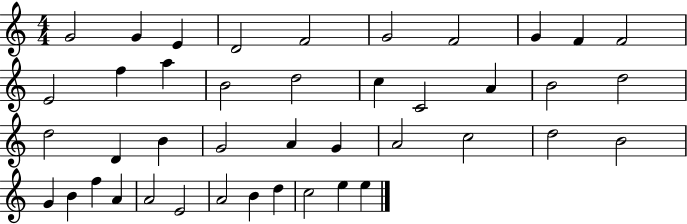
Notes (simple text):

G4/h G4/q E4/q D4/h F4/h G4/h F4/h G4/q F4/q F4/h E4/h F5/q A5/q B4/h D5/h C5/q C4/h A4/q B4/h D5/h D5/h D4/q B4/q G4/h A4/q G4/q A4/h C5/h D5/h B4/h G4/q B4/q F5/q A4/q A4/h E4/h A4/h B4/q D5/q C5/h E5/q E5/q